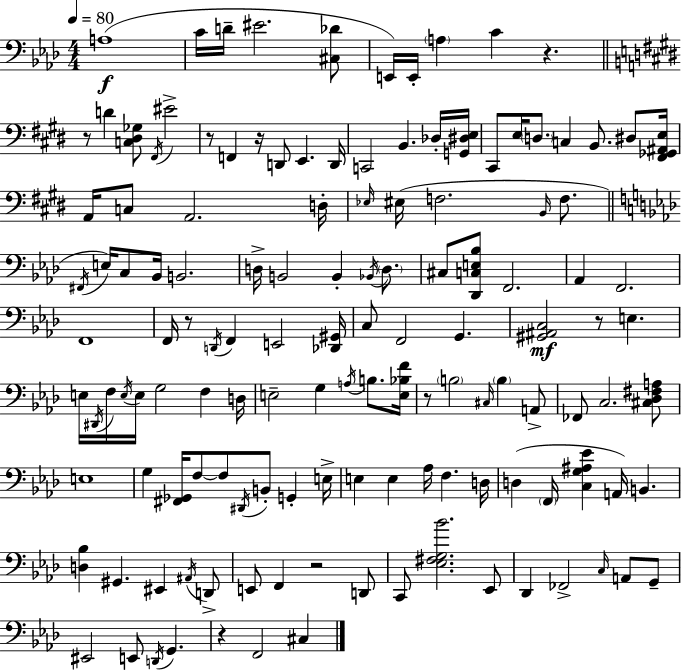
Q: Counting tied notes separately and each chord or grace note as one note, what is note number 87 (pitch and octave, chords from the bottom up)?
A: F3